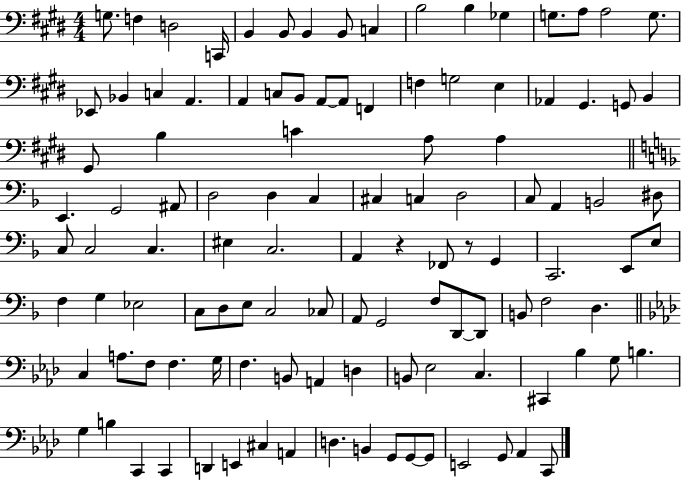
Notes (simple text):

G3/e. F3/q D3/h C2/s B2/q B2/e B2/q B2/e C3/q B3/h B3/q Gb3/q G3/e. A3/e A3/h G3/e. Eb2/e Bb2/q C3/q A2/q. A2/q C3/e B2/e A2/e A2/e F2/q F3/q G3/h E3/q Ab2/q G#2/q. G2/e B2/q G#2/e B3/q C4/q A3/e A3/q E2/q. G2/h A#2/e D3/h D3/q C3/q C#3/q C3/q D3/h C3/e A2/q B2/h D#3/e C3/e C3/h C3/q. E#3/q C3/h. A2/q R/q Fb2/e R/e G2/q C2/h. E2/e E3/e F3/q G3/q Eb3/h C3/e D3/e E3/e C3/h Cb3/e A2/e G2/h F3/e D2/e D2/e B2/e F3/h D3/q. C3/q A3/e. F3/e F3/q. G3/s F3/q. B2/e A2/q D3/q B2/e Eb3/h C3/q. C#2/q Bb3/q G3/e B3/q. G3/q B3/q C2/q C2/q D2/q E2/q C#3/q A2/q D3/q. B2/q G2/e G2/e G2/e E2/h G2/e Ab2/q C2/e